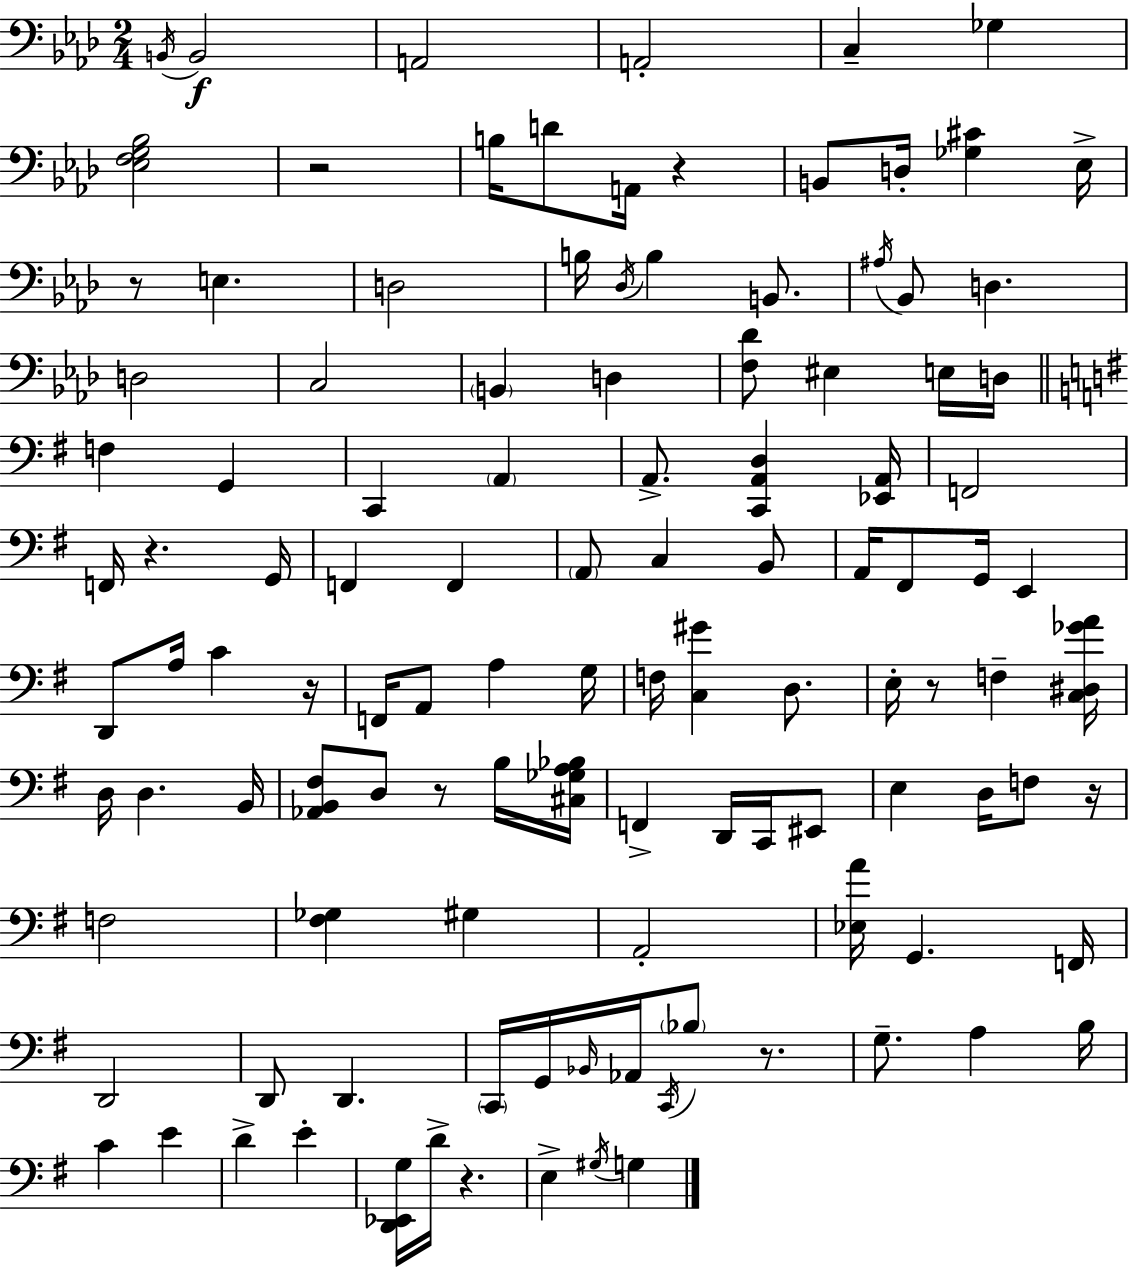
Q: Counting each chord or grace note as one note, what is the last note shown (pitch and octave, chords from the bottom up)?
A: G3